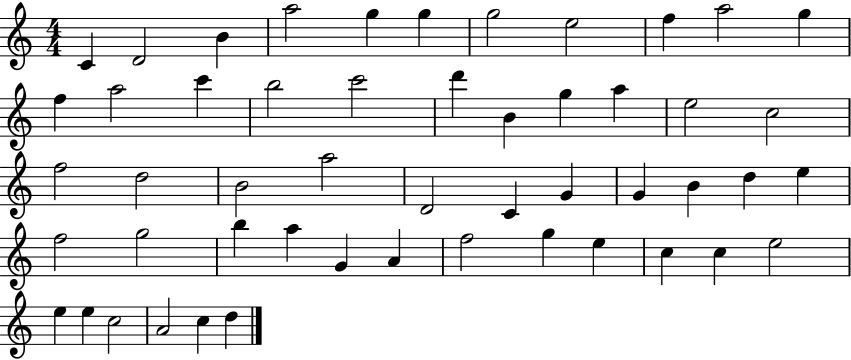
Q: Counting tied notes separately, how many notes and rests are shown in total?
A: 51